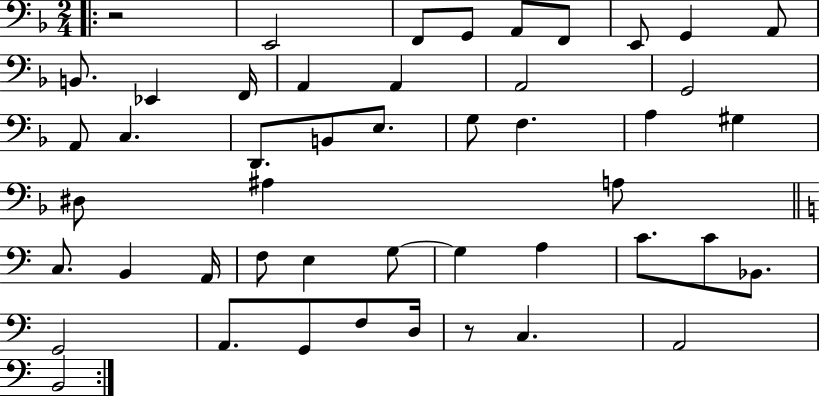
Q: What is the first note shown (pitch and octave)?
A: E2